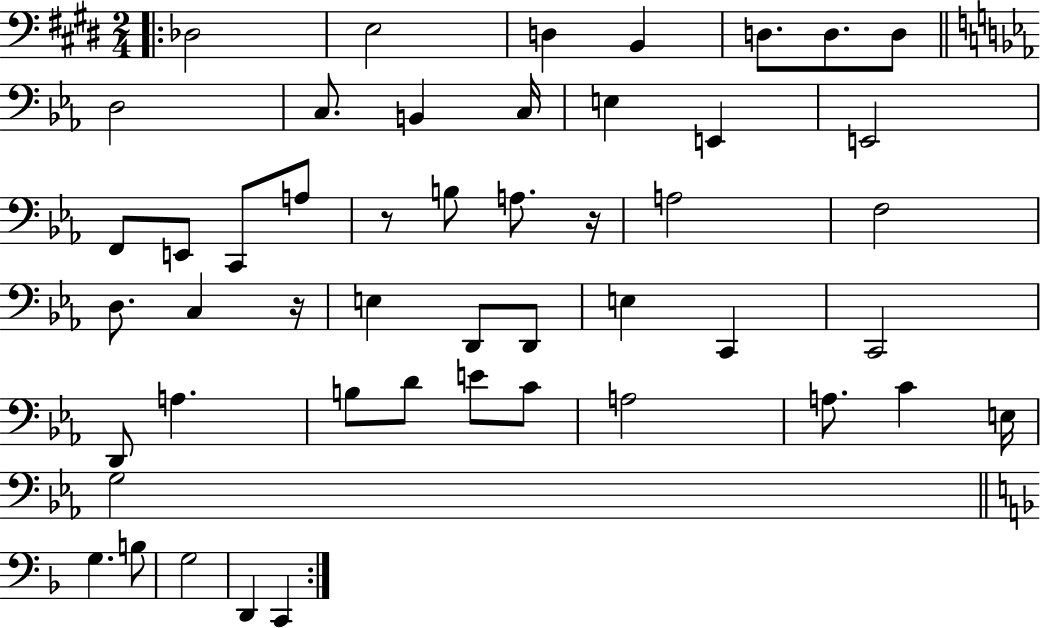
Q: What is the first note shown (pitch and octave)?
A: Db3